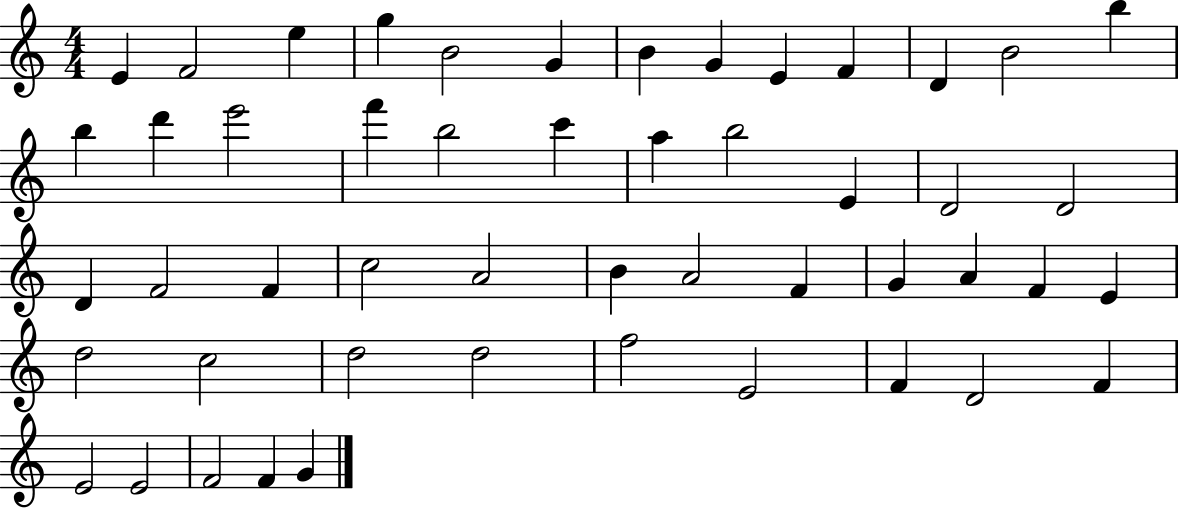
X:1
T:
M:4/4
L:1/8
K:C
E2 F4 e2 | g2 B4 G2 | B2 G2 E2 F2 | D2 B4 b2 |
b2 d'2 e'4 | f'2 b4 c'2 | a2 b4 E2 | D4 D4 |
D2 F4 F2 | c4 A4 | B2 A4 F2 | G2 A2 F2 E2 |
d4 c4 | d4 d4 | f4 E4 | F2 D4 F2 |
E4 E4 | F4 F2 G2 |]